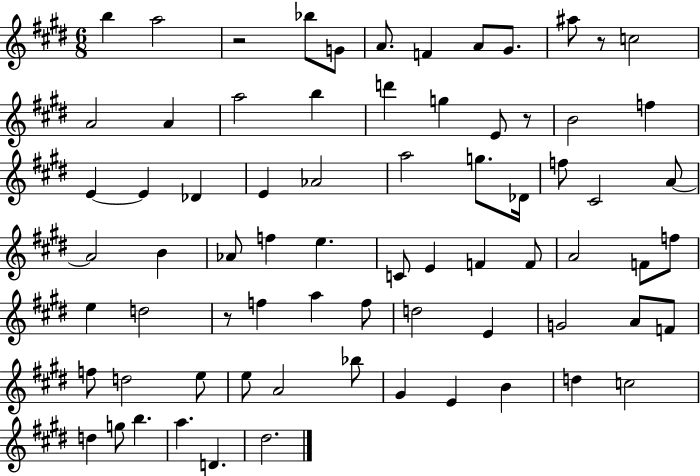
X:1
T:
M:6/8
L:1/8
K:E
b2 a4 | z4 _b =G | A3/2 =F2 A G3/2 | ^a z =c4 |
A4 A2 | a4 b2 | =d'2 =g2 E z | B4 =f2 |
E2- E2 _D2 | E2 _A4 | a4 =g3/2 _D/2 | =f C4 A- |
A4 B2 | _A =f2 e3 | =C E2 =F2 =F | A4 =F =f |
e2 =d4 | z =f2 a2 =f | =d4 E2 | =G4 A =F |
=f =d4 e | e A4 _b | G2 E2 B2 | =d2 =c4 |
=d2 =g b3 | a3 =D3 | d6 |]